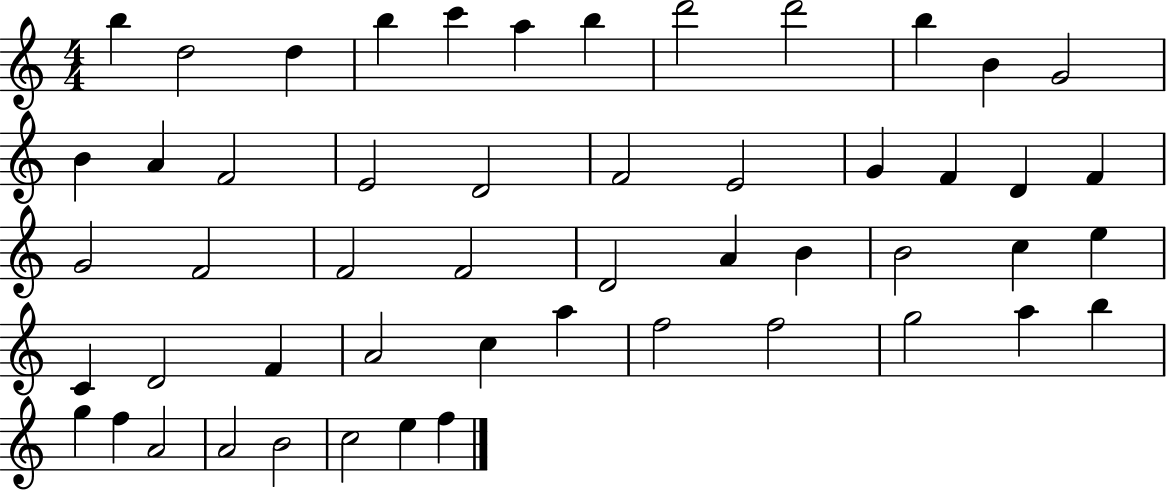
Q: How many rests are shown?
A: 0